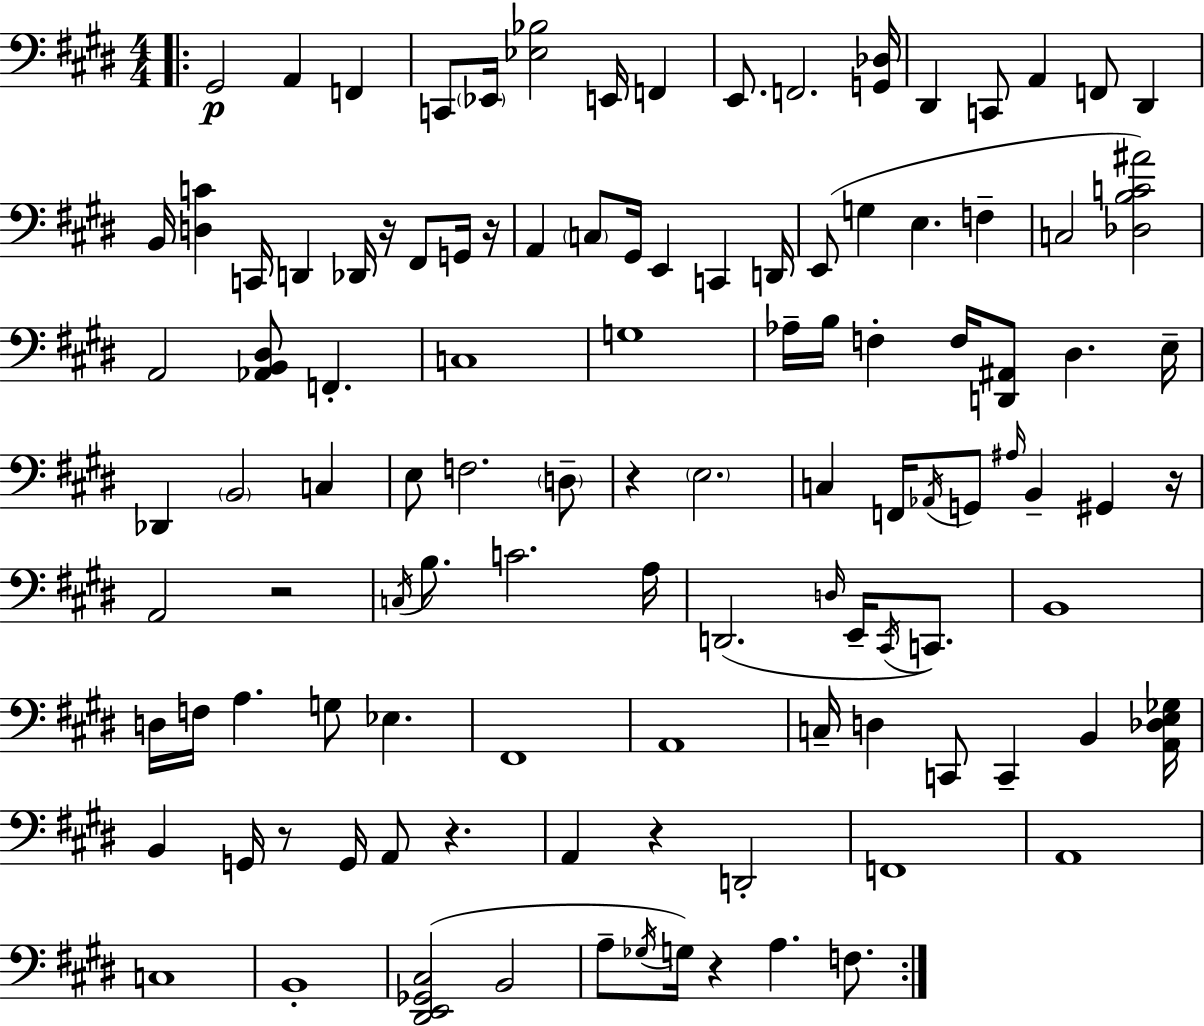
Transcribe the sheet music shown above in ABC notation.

X:1
T:
M:4/4
L:1/8
K:E clef=bass
|: !p!G,,4 A,,2 =F,,2 | =C,, _E,,/2 [_E,_B,]4 =E,,/2 =F,,2 | E,,3/2 =F,,6 [=G,,_D,]/2 | D,,2 =C,, A,,2 =F,, D,,2 |
B,,/2 [=D,=C]2 =C,,/2 =D,,2 _D,,/2 z/2 F,, =G,,/2 z/2 | A,,2 =C, G,,/2 E,,2 =C,,2 =D,,/2 | (E,, =G,2 E,3 !tenuto!=F,2 | =C,4 [_D,B,=C^A]4) |
A,,4 [_A,,B,,D,] .=F,,3 | =C,8 | =G,8 | !tenuto!_A,/2 B,/2 .=F,2 =F,/2 [=D,,^A,,] ^D,3 !tenuto!E,/2 |
_D,,2 B,,4 =C,2 | E, =F,6 !tenuto!=D, | z2 E,6 | =C,2 =F,,/2 {/_A,,/2} =G,, {^A,/2} !tenuto!B,,2 ^G,,2 z/2 |
A,,4 z4 | {/=C,/2} B,3/2 =C6 A,/2 | (=D,,6 {=D,/2} !tenuto!E,,/2 {/C,,/2} =C,,3/2) | B,,8 |
=D,/2 =F,/2 A,3 =G, _E,3 | F,,8 | A,,8 | !tenuto!=C,/2 =D,2 =C,, !tenuto!=C,,2 B,,2 [A,,_D,E,_G,]/2 |
B,,2 =G,,/2 z =G,,/2 A,, z3 | A,,2 z2 .=D,,4 | =F,,8 | A,,8 |
=C,8 | .B,,8 | ([D,,E,,_G,,C,]4 B,,4 | !tenuto!A, {/_G,/2} =G,/2) z2 A,3 =F,3/2 :|